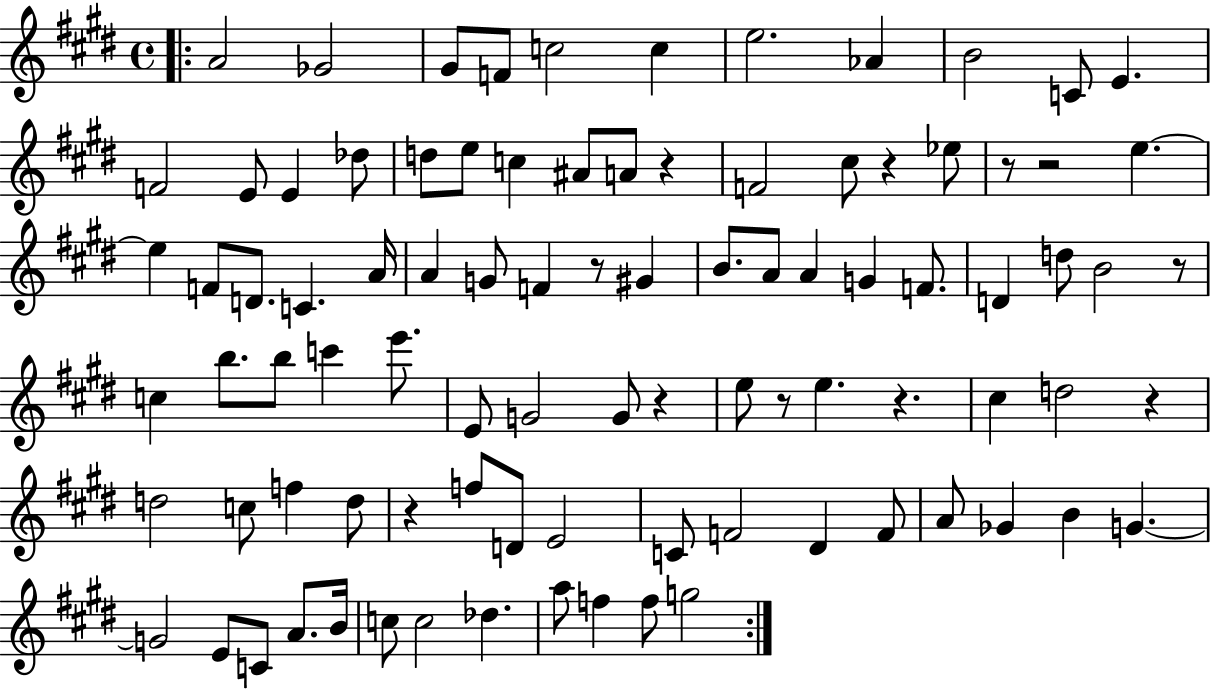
A4/h Gb4/h G#4/e F4/e C5/h C5/q E5/h. Ab4/q B4/h C4/e E4/q. F4/h E4/e E4/q Db5/e D5/e E5/e C5/q A#4/e A4/e R/q F4/h C#5/e R/q Eb5/e R/e R/h E5/q. E5/q F4/e D4/e. C4/q. A4/s A4/q G4/e F4/q R/e G#4/q B4/e. A4/e A4/q G4/q F4/e. D4/q D5/e B4/h R/e C5/q B5/e. B5/e C6/q E6/e. E4/e G4/h G4/e R/q E5/e R/e E5/q. R/q. C#5/q D5/h R/q D5/h C5/e F5/q D5/e R/q F5/e D4/e E4/h C4/e F4/h D#4/q F4/e A4/e Gb4/q B4/q G4/q. G4/h E4/e C4/e A4/e. B4/s C5/e C5/h Db5/q. A5/e F5/q F5/e G5/h